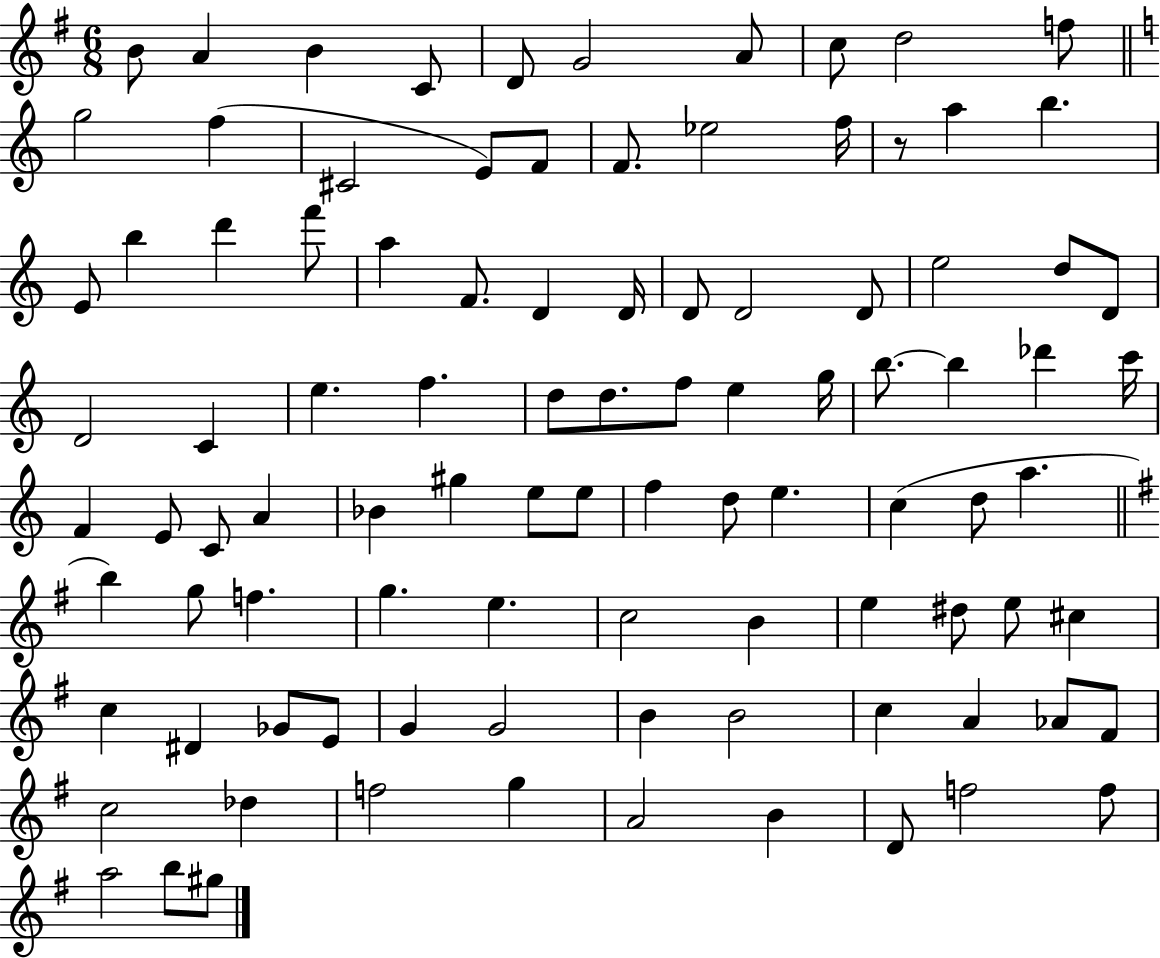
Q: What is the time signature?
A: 6/8